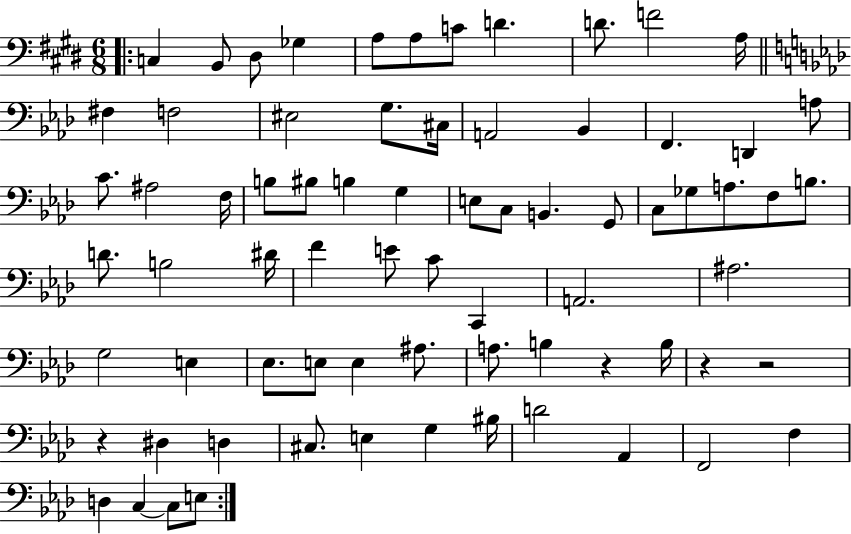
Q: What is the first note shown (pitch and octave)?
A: C3